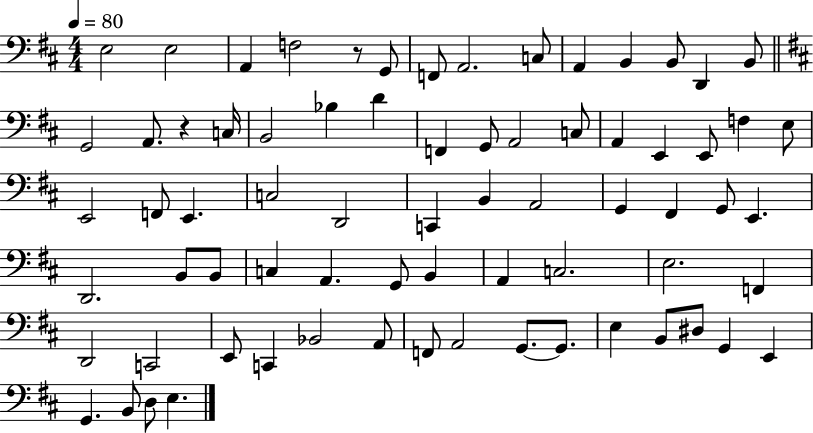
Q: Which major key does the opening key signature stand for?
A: D major